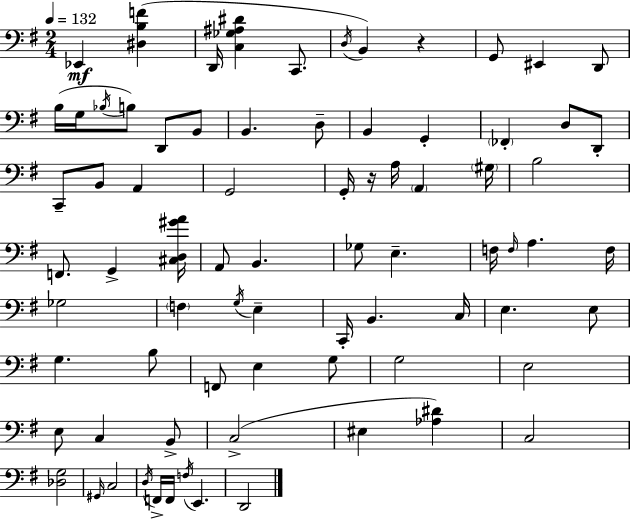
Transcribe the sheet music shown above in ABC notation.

X:1
T:
M:2/4
L:1/8
Q:1/4=132
K:Em clef=bass
!mf!_E,,2 ([^D,B,=F]2 | D,,/2 [C,_G,^A,^D]2 C,,3/2 | {/D,/2} B,,2) z2 | G,, ^E,,2 D,, |
(B,/2 G,/2 {/_B,/2} =B,) D,, =B,, | B,,3 !tenuto!D, | B,,2 .G,,2 | ._F,,2 D, .D,, |
!tenuto!C,, B,, A,,2 | G,,4 | .G,,/2 z/2 A,/2 A,,2 ^G,/2 | B,4 |
=F,,3/2 !accent!G,,2 [^C,D,^GA]/2 | A,, B,,3 | _G, !tenuto!E,3 | =F,/2 {=F,/2} A,3 =F,/2 |
_G,4 | =F,2 {/G,/2} !tenuto!E,2 | .C,,/2 B,,3 C,/2 | E,3 E, |
G,3 B, | =F,, E,2 G, | G,4 | E,4 |
E, C,2 !accent!B,, | (!accent!C,4 | ^E,2 [_A,^D]2) | C,4 |
[_D,G,]4 | {^G,,/2} C,4 | {/D,/2} !accent!=F,,/2 =F,,/2 {/=F,/2} E,,3 | D,,4 |]